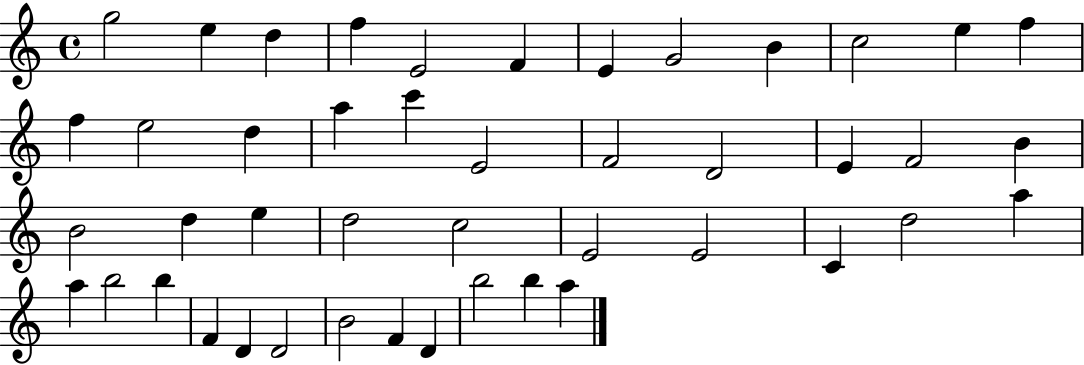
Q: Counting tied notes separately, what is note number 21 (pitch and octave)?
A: E4